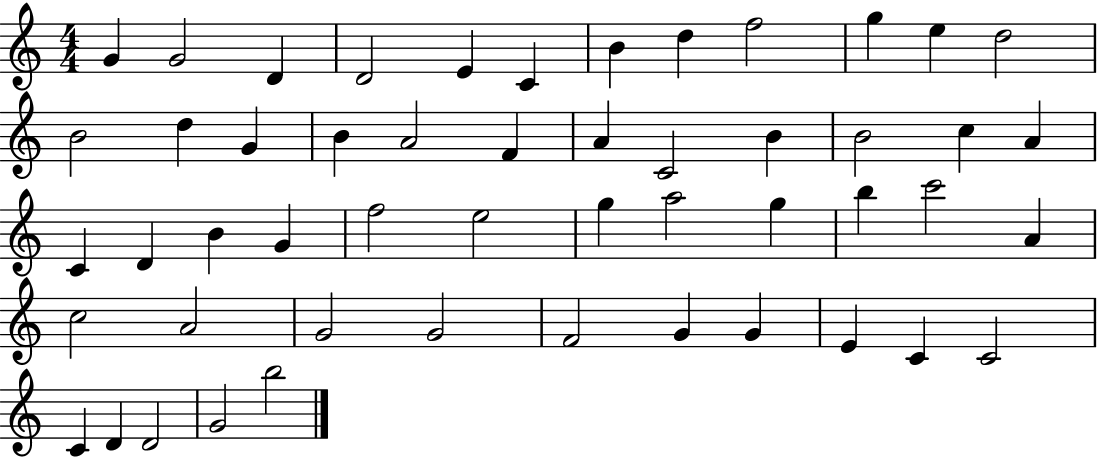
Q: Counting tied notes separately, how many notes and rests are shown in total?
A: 51